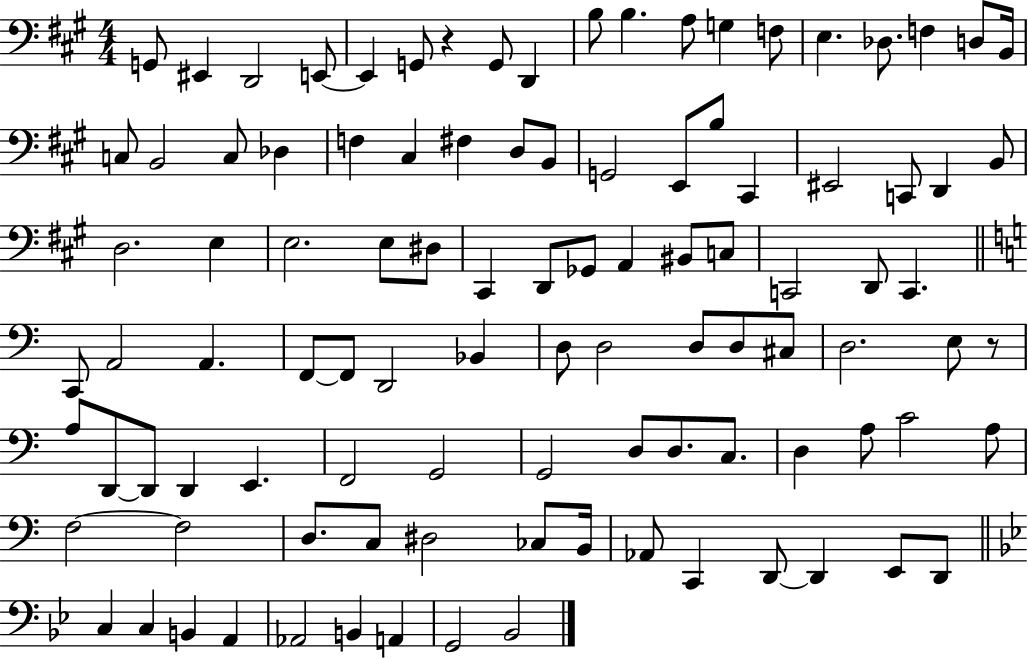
G2/e E#2/q D2/h E2/e E2/q G2/e R/q G2/e D2/q B3/e B3/q. A3/e G3/q F3/e E3/q. Db3/e. F3/q D3/e B2/s C3/e B2/h C3/e Db3/q F3/q C#3/q F#3/q D3/e B2/e G2/h E2/e B3/e C#2/q E#2/h C2/e D2/q B2/e D3/h. E3/q E3/h. E3/e D#3/e C#2/q D2/e Gb2/e A2/q B#2/e C3/e C2/h D2/e C2/q. C2/e A2/h A2/q. F2/e F2/e D2/h Bb2/q D3/e D3/h D3/e D3/e C#3/e D3/h. E3/e R/e A3/e D2/e D2/e D2/q E2/q. F2/h G2/h G2/h D3/e D3/e. C3/e. D3/q A3/e C4/h A3/e F3/h F3/h D3/e. C3/e D#3/h Cb3/e B2/s Ab2/e C2/q D2/e D2/q E2/e D2/e C3/q C3/q B2/q A2/q Ab2/h B2/q A2/q G2/h Bb2/h